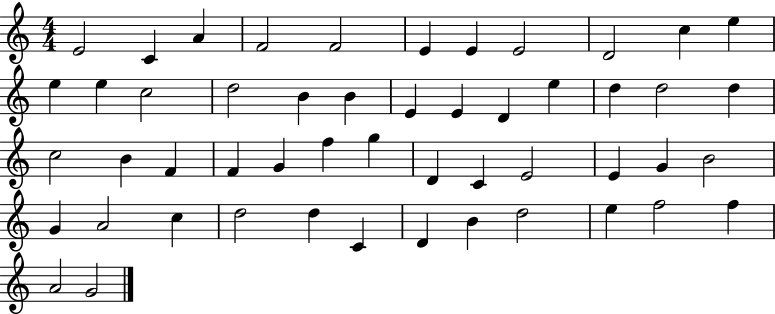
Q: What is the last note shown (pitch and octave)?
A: G4